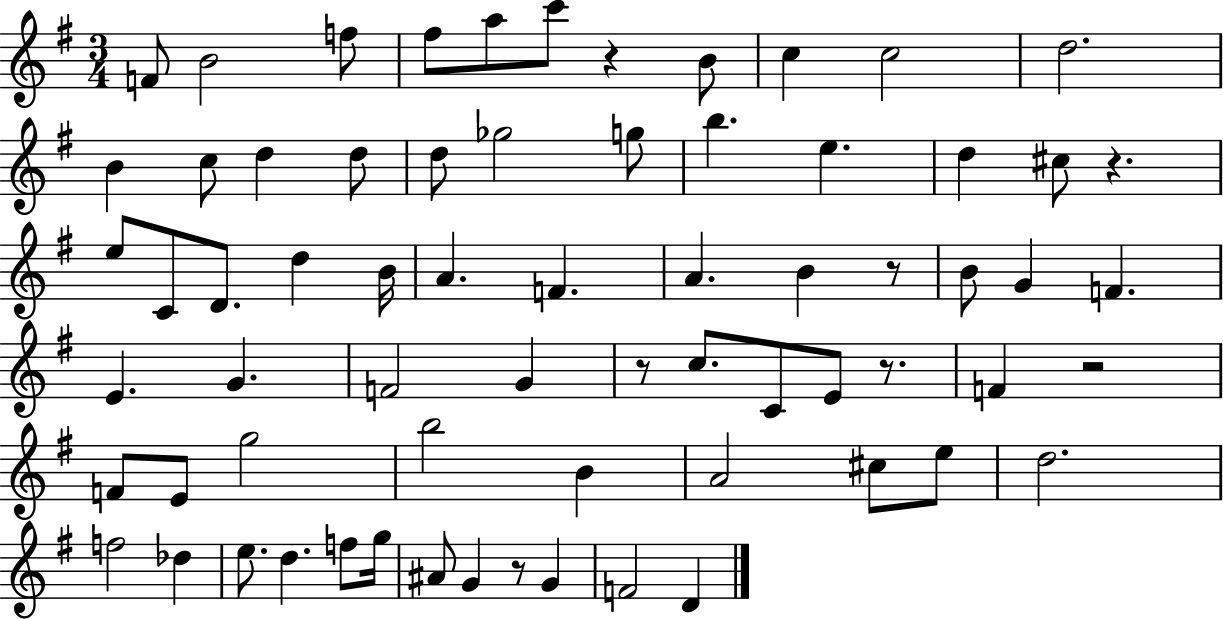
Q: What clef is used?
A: treble